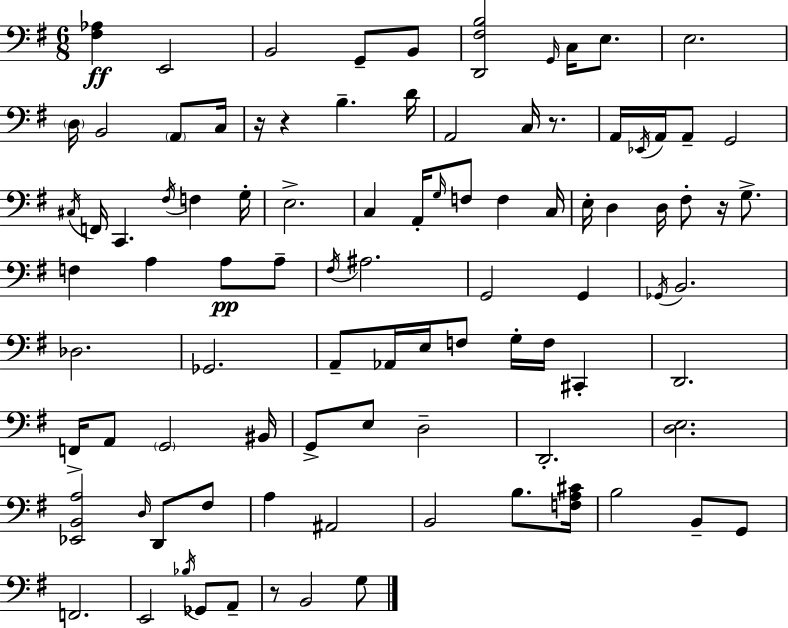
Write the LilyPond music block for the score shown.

{
  \clef bass
  \numericTimeSignature
  \time 6/8
  \key e \minor
  <fis aes>4\ff e,2 | b,2 g,8-- b,8 | <d, fis b>2 \grace { g,16 } c16 e8. | e2. | \break \parenthesize d16 b,2 \parenthesize a,8 c16 | r16 r4 b4.-- d'16 | a,2 c16 r8. | a,16 \acciaccatura { ees,16 } a,16 a,8-- g,2 | \break \acciaccatura { cis16 } f,16 c,4. \acciaccatura { fis16 } f4 g16-. | e2.-> | c4 a,16-. \grace { g16 } f8 f4 c16 | e16-. d4 d16 fis8-. r16 g8.-> | \break f4 a4 a8\pp a8-- | \acciaccatura { fis16 } ais2. | g,2 g,4 | \acciaccatura { ges,16 } b,2. | \break des2. | ges,2. | a,8-- aes,16 e16 f8 g16-. f16 cis,4-. | d,2. | \break f,16-> a,8 \parenthesize g,2 bis,16 | g,8-> e8 d2-- | d,2.-. | <d e>2. | \break <ees, b, a>2 \grace { d16 } d,8 fis8 | a4 ais,2 | b,2 b8. <f a cis'>16 | b2 b,8-- g,8 | \break f,2. | e,2 \acciaccatura { bes16 } ges,8 a,8-- | r8 b,2 g8 | \bar "|."
}